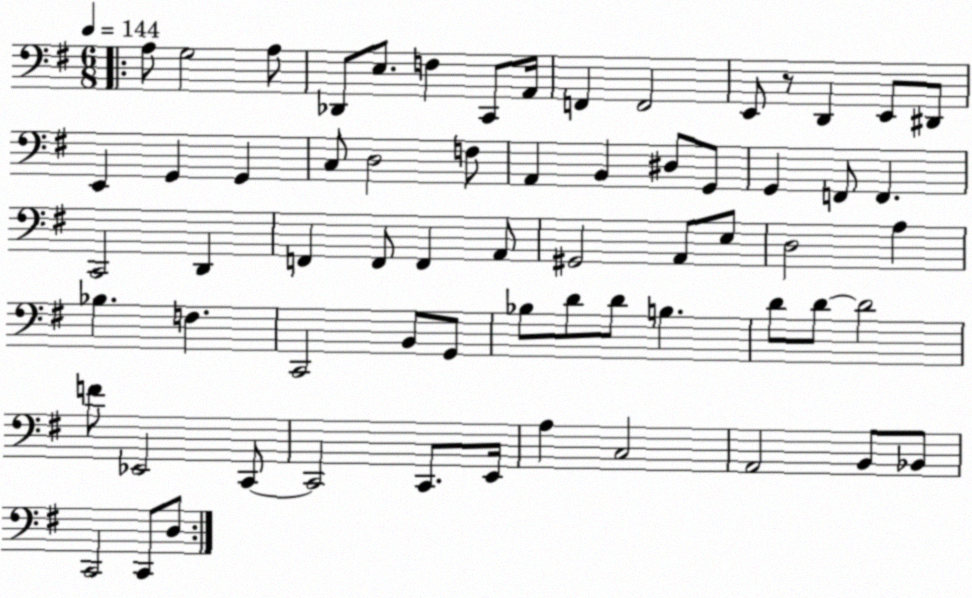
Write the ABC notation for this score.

X:1
T:
M:6/8
L:1/8
Q:1/4=144
K:G clef=bass
|: A, G,4 A, | _D,, E,3/2 =F,2 C,, A,,/2 | =F,,2 =F,,4 | E,, z D,,2 E,, ^D,, |
E,,2 G,,2 G,,2 | C, D,4 =F, | A,,2 B,,2 ^D, G,, | G,,2 =F,, =F,,3 |
C,,4 D,,2 | =F,,2 =F,, =F,,2 A,, | ^G,,4 A,, E, | D,4 A,2 |
_B,3 =F,3 | C,,4 B,, G,, | _B, D D =B,3 | D D- D4 |
=F _E,,4 C,,- | C,,4 C,,3/2 E,,/2 | A,2 C,4 | A,,4 B,, _B,, |
C,,4 C,, D, :|